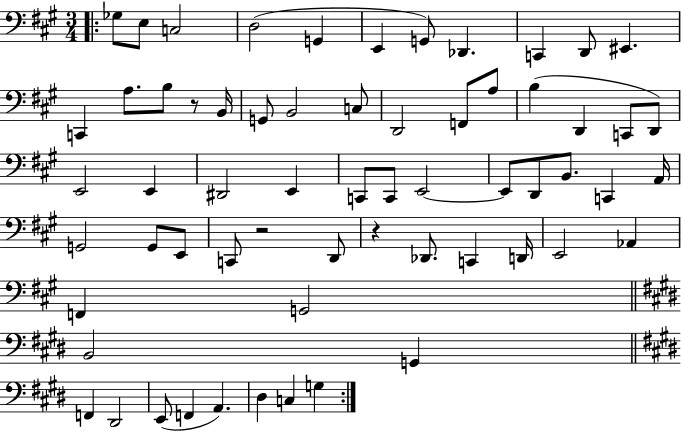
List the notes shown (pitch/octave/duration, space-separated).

Gb3/e E3/e C3/h D3/h G2/q E2/q G2/e Db2/q. C2/q D2/e E#2/q. C2/q A3/e. B3/e R/e B2/s G2/e B2/h C3/e D2/h F2/e A3/e B3/q D2/q C2/e D2/e E2/h E2/q D#2/h E2/q C2/e C2/e E2/h E2/e D2/e B2/e. C2/q A2/s G2/h G2/e E2/e C2/e R/h D2/e R/q Db2/e. C2/q D2/s E2/h Ab2/q F2/q G2/h B2/h G2/q F2/q D#2/h E2/e F2/q A2/q. D#3/q C3/q G3/q